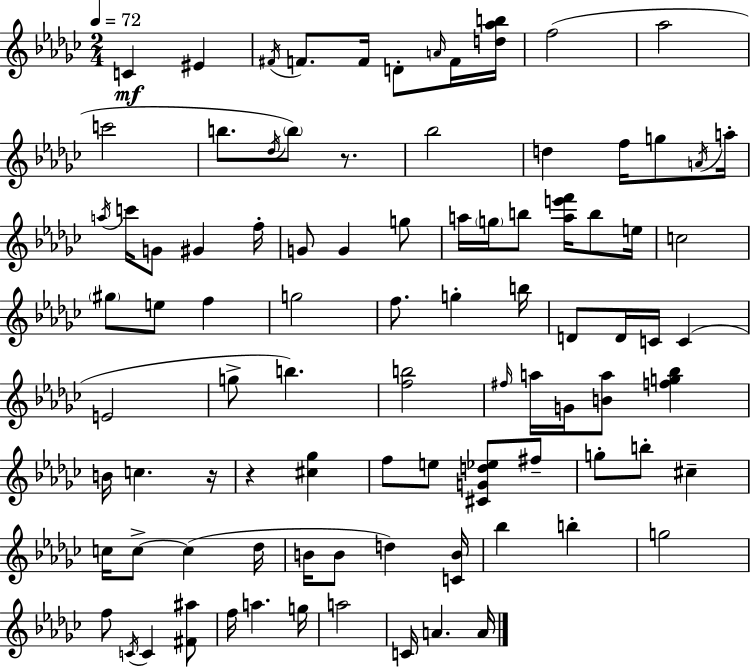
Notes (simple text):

C4/q E#4/q {F#4/s} F4/e. F4/s D4/e {A4/s} F4/s [D5,Ab5,B5]/s F5/h Ab5/h C6/h B5/e. {Db5/s} B5/e R/e. Bb5/h D5/q F5/s G5/e {A4/s} A5/s {A5/s} C6/s G4/e G#4/q F5/s G4/e G4/q G5/e A5/s G5/s B5/e [A5,E6,F6]/s B5/e E5/s C5/h G#5/e E5/e F5/q G5/h F5/e. G5/q B5/s D4/e D4/s C4/s C4/q E4/h G5/e B5/q. [F5,B5]/h {F#5/s} A5/s G4/s [B4,A5]/e [F5,G5,Bb5]/q B4/s C5/q. R/s R/q [C#5,Gb5]/q F5/e E5/e [C#4,G4,D5,Eb5]/e F#5/e G5/e B5/e C#5/q C5/s C5/e C5/q Db5/s B4/s B4/e D5/q [C4,B4]/s Bb5/q B5/q G5/h F5/e {C4/s} C4/q [F#4,A#5]/e F5/s A5/q. G5/s A5/h C4/s A4/q. A4/s